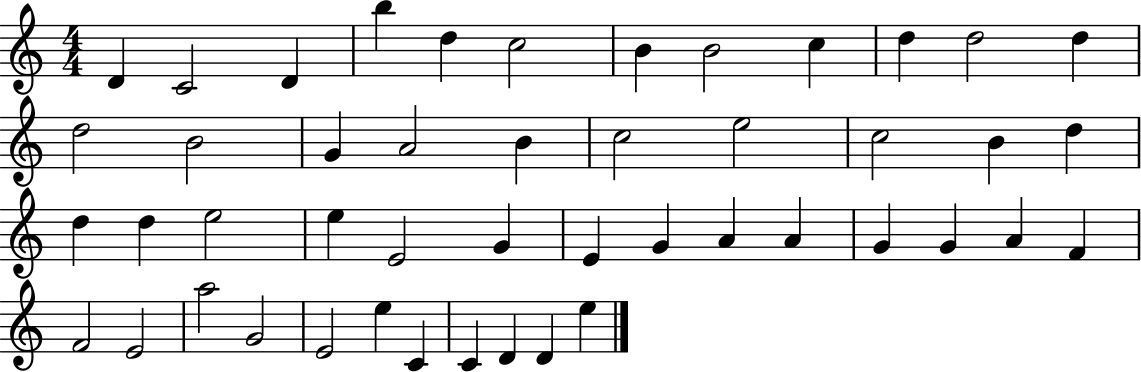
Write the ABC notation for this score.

X:1
T:
M:4/4
L:1/8
K:C
D2 C4 D2 | b2 d2 c4 | B2 B4 c2 | d2 d4 d2 |
d4 B4 | G2 A4 B2 | c4 e4 | c4 B2 d2 |
d2 d2 e4 | e2 E4 G2 | E2 G2 A2 A2 | G2 G2 A2 F2 |
F4 E4 | a4 G4 | E4 e2 C2 | C2 D2 D2 e2 |]